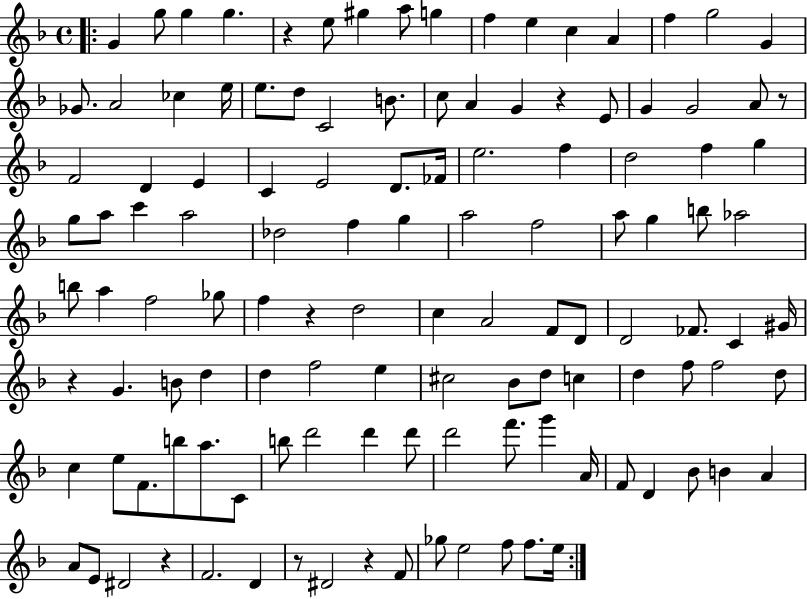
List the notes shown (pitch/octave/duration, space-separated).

G4/q G5/e G5/q G5/q. R/q E5/e G#5/q A5/e G5/q F5/q E5/q C5/q A4/q F5/q G5/h G4/q Gb4/e. A4/h Cb5/q E5/s E5/e. D5/e C4/h B4/e. C5/e A4/q G4/q R/q E4/e G4/q G4/h A4/e R/e F4/h D4/q E4/q C4/q E4/h D4/e. Fb4/s E5/h. F5/q D5/h F5/q G5/q G5/e A5/e C6/q A5/h Db5/h F5/q G5/q A5/h F5/h A5/e G5/q B5/e Ab5/h B5/e A5/q F5/h Gb5/e F5/q R/q D5/h C5/q A4/h F4/e D4/e D4/h Fb4/e. C4/q G#4/s R/q G4/q. B4/e D5/q D5/q F5/h E5/q C#5/h Bb4/e D5/e C5/q D5/q F5/e F5/h D5/e C5/q E5/e F4/e. B5/e A5/e. C4/e B5/e D6/h D6/q D6/e D6/h F6/e. G6/q A4/s F4/e D4/q Bb4/e B4/q A4/q A4/e E4/e D#4/h R/q F4/h. D4/q R/e D#4/h R/q F4/e Gb5/e E5/h F5/e F5/e. E5/s